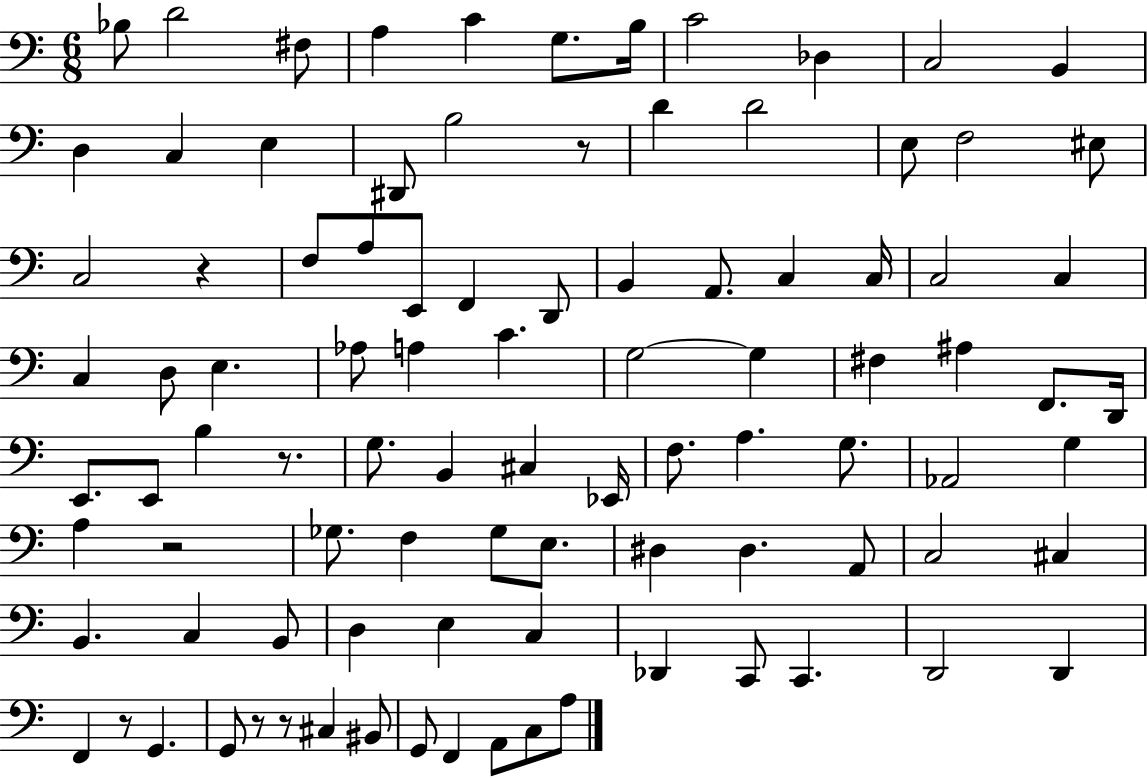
Bb3/e D4/h F#3/e A3/q C4/q G3/e. B3/s C4/h Db3/q C3/h B2/q D3/q C3/q E3/q D#2/e B3/h R/e D4/q D4/h E3/e F3/h E#3/e C3/h R/q F3/e A3/e E2/e F2/q D2/e B2/q A2/e. C3/q C3/s C3/h C3/q C3/q D3/e E3/q. Ab3/e A3/q C4/q. G3/h G3/q F#3/q A#3/q F2/e. D2/s E2/e. E2/e B3/q R/e. G3/e. B2/q C#3/q Eb2/s F3/e. A3/q. G3/e. Ab2/h G3/q A3/q R/h Gb3/e. F3/q Gb3/e E3/e. D#3/q D#3/q. A2/e C3/h C#3/q B2/q. C3/q B2/e D3/q E3/q C3/q Db2/q C2/e C2/q. D2/h D2/q F2/q R/e G2/q. G2/e R/e R/e C#3/q B#2/e G2/e F2/q A2/e C3/e A3/e